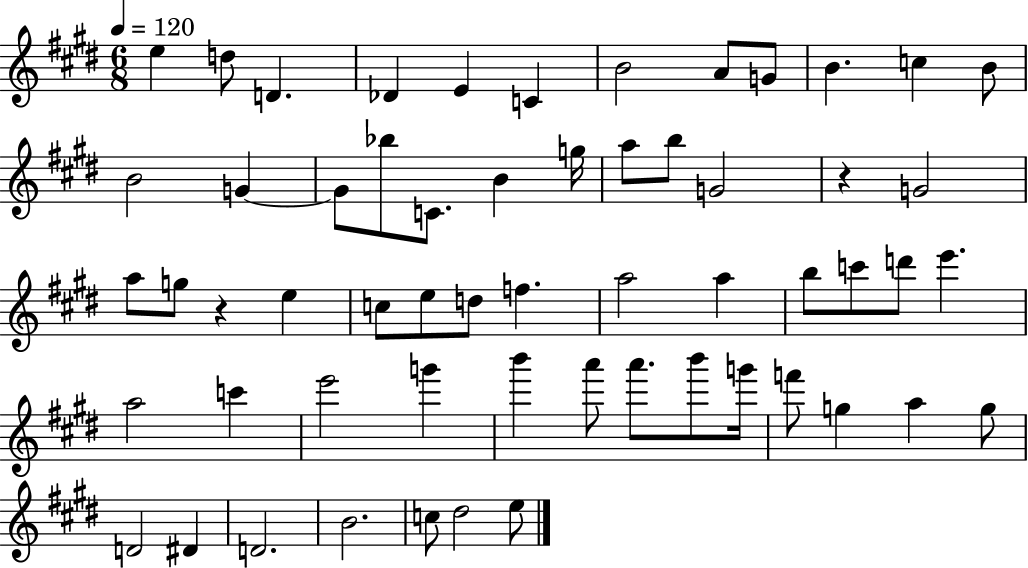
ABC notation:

X:1
T:
M:6/8
L:1/8
Q:1/4=120
K:E
e2 =d =D3 | _D2 E2 =C2 | B4 A =G | B3 =c2 B |
B4 =G2- | =G _b =C3/2 =B2 =g/2 | a b =G4 | z2 =G4 |
a =g z2 e2 | =c e =d =f3 | a4 a2 | b =c' =d' e'3 |
a4 =c'2 | e'4 =g'2 | b'2 a' a'3/2 b' =g'/2 | =f' =g2 a2 =g |
=D4 ^D2 | =D6 | B6 | =c d4 e |]